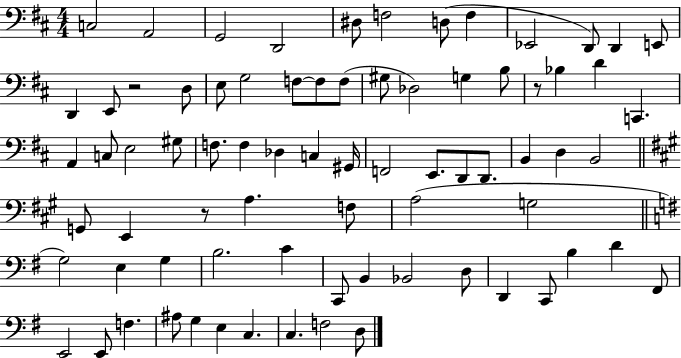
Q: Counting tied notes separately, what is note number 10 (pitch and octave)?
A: D2